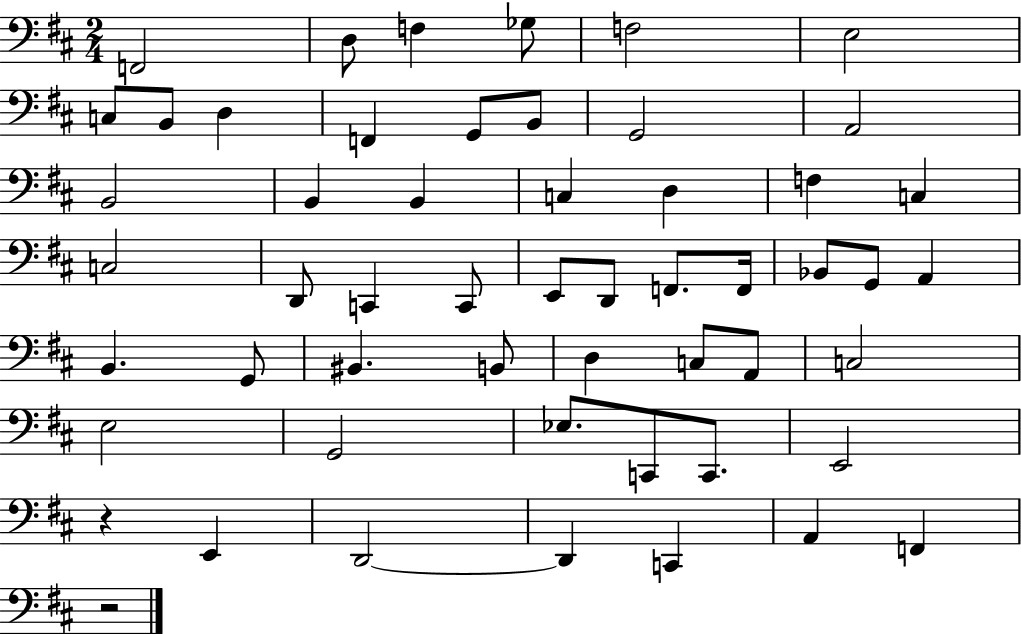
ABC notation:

X:1
T:
M:2/4
L:1/8
K:D clef=bass
=F,,4 | D, =F,2 _G, | =F,4 | E,4 |
=C, B,, D,2 | =F,,2 G,, B,, | G,,4 | A,,4 |
B,,4 | B,,2 B,,2 | =C,2 D,2 | =F,2 =C,2 |
=C,4 | D,, =C,,2 =C,, | E,, D,, =F,,3/2 =F,,/2 | _B,, G,, A,,2 |
B,,3 G,, | ^B,,3 =B,, | D,2 =C, A,, | =C,4 |
E,4 | G,,4 | _E,3/2 =C,, =C,,3/2 | E,,4 |
z2 E,,2 | D,,4- | D,,2 =C,,2 | A,,2 =F,,2 |
z4 |]